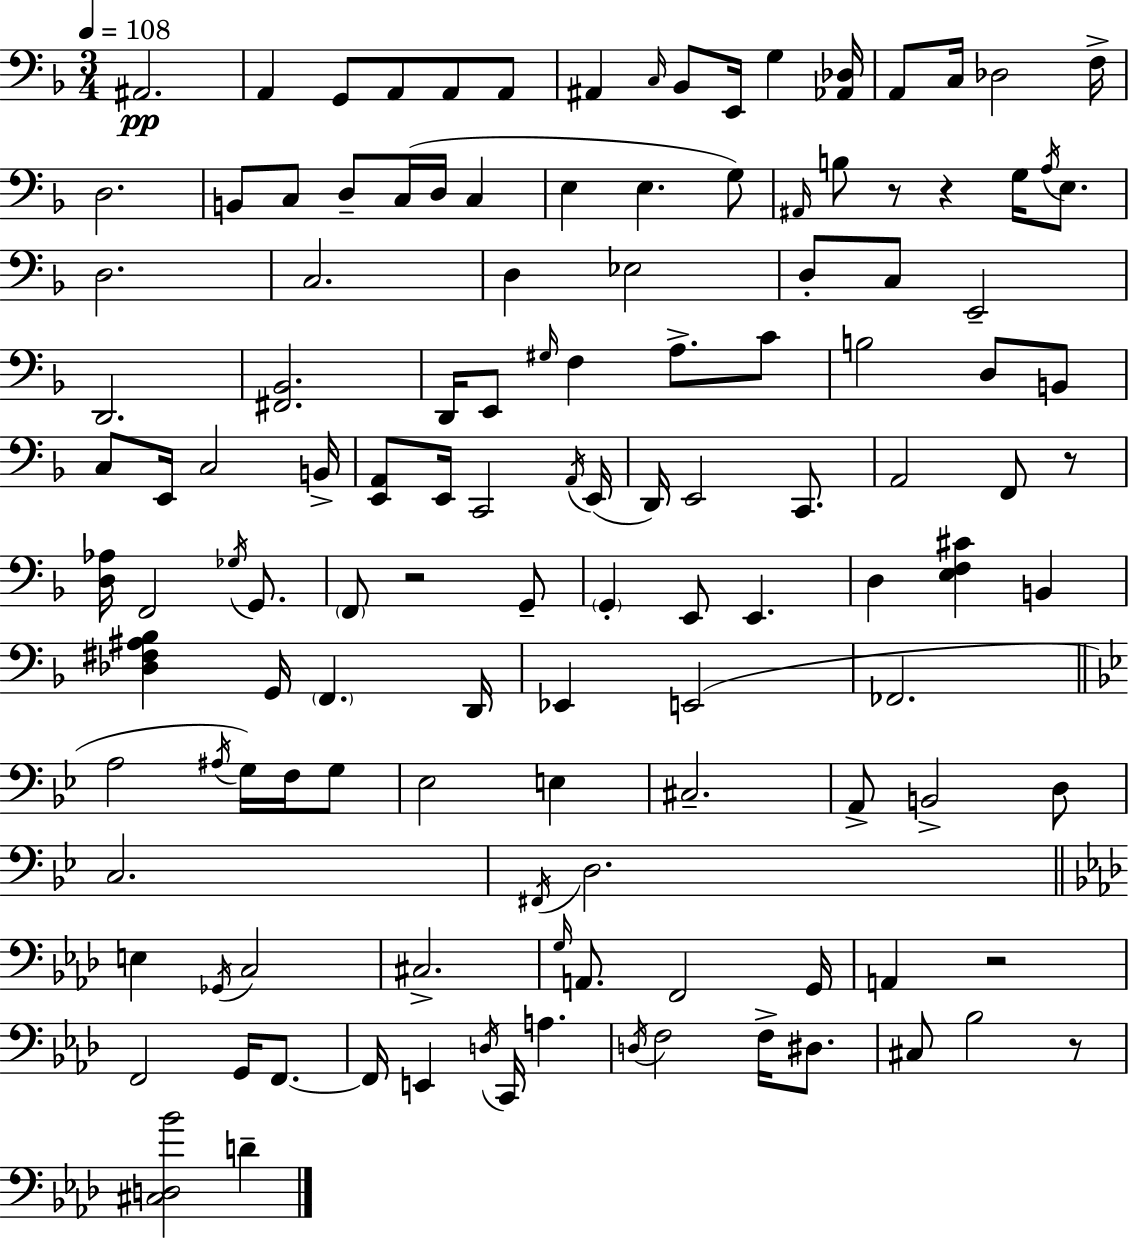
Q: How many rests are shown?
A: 6